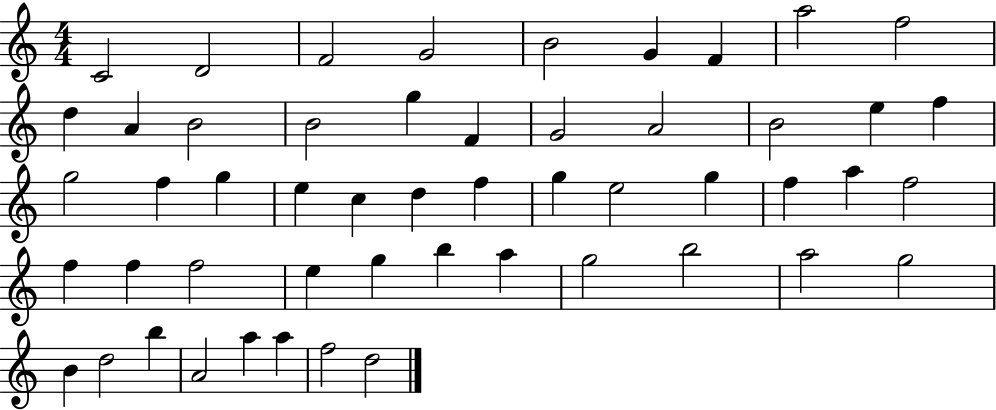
C4/h D4/h F4/h G4/h B4/h G4/q F4/q A5/h F5/h D5/q A4/q B4/h B4/h G5/q F4/q G4/h A4/h B4/h E5/q F5/q G5/h F5/q G5/q E5/q C5/q D5/q F5/q G5/q E5/h G5/q F5/q A5/q F5/h F5/q F5/q F5/h E5/q G5/q B5/q A5/q G5/h B5/h A5/h G5/h B4/q D5/h B5/q A4/h A5/q A5/q F5/h D5/h